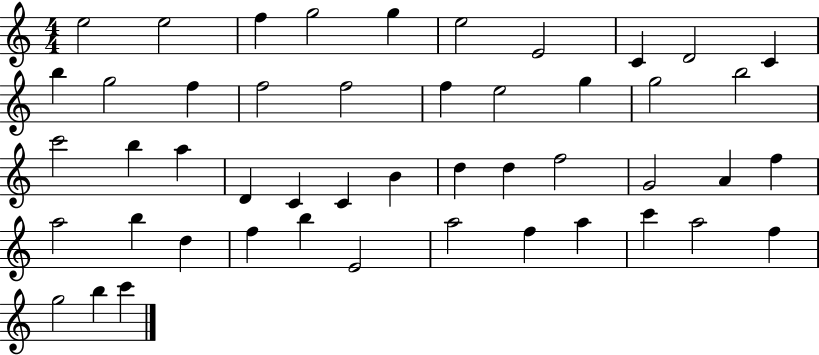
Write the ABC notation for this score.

X:1
T:
M:4/4
L:1/8
K:C
e4 e4 | f2 g4 g2 | e4 E4 | C2 D4 C2 |
b2 g4 f2 | f4 f4 | f2 e4 g2 | g4 b4 |
c'4 b2 a2 | D2 C2 C2 B2 | d2 d2 f4 | G4 A2 f2 |
a4 b2 d2 | f2 b2 E4 | a4 f2 a2 | c'2 a4 f2 |
g4 b2 c'2 |]